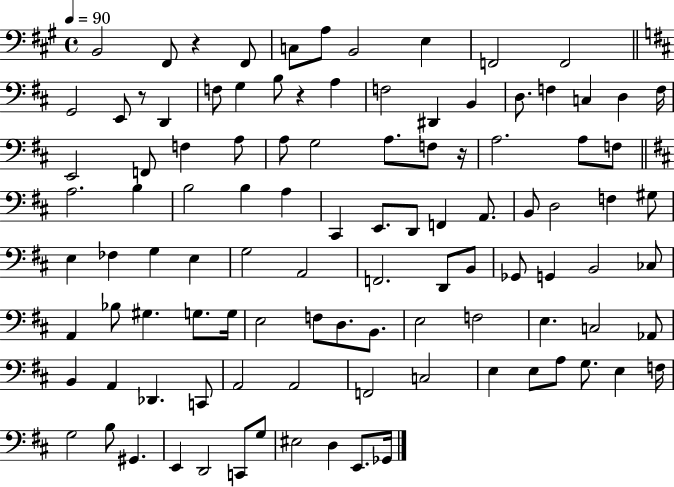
B2/h F#2/e R/q F#2/e C3/e A3/e B2/h E3/q F2/h F2/h G2/h E2/e R/e D2/q F3/e G3/q B3/e R/q A3/q F3/h D#2/q B2/q D3/e. F3/q C3/q D3/q F3/s E2/h F2/e F3/q A3/e A3/e G3/h A3/e. F3/e R/s A3/h. A3/e F3/e A3/h. B3/q B3/h B3/q A3/q C#2/q E2/e. D2/e F2/q A2/e. B2/e D3/h F3/q G#3/e E3/q Fb3/q G3/q E3/q G3/h A2/h F2/h. D2/e B2/e Gb2/e G2/q B2/h Cb3/e A2/q Bb3/e G#3/q. G3/e. G3/s E3/h F3/e D3/e. B2/e. E3/h F3/h E3/q. C3/h Ab2/e B2/q A2/q Db2/q. C2/e A2/h A2/h F2/h C3/h E3/q E3/e A3/e G3/e. E3/q F3/s G3/h B3/e G#2/q. E2/q D2/h C2/e G3/e E#3/h D3/q E2/e. Gb2/s